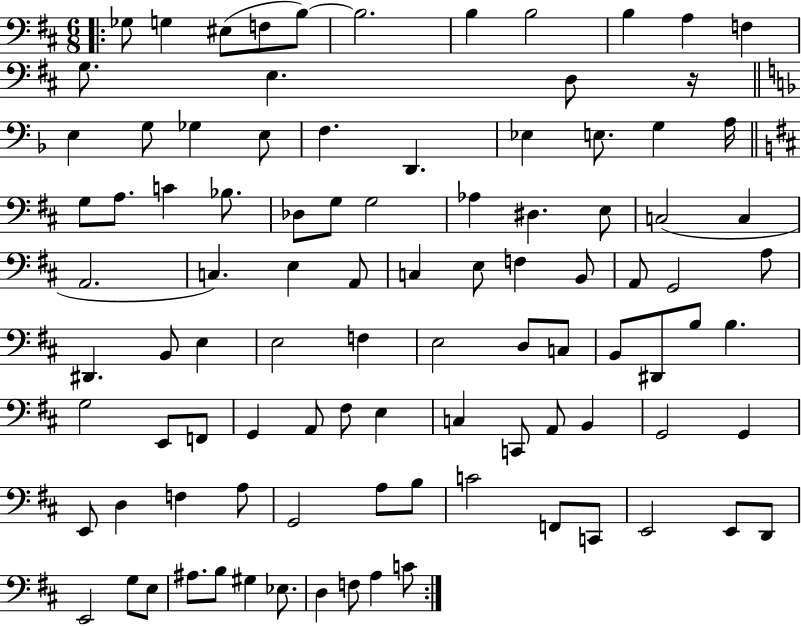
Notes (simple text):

Gb3/e G3/q E#3/e F3/e B3/e B3/h. B3/q B3/h B3/q A3/q F3/q G3/e. E3/q. D3/e R/s E3/q G3/e Gb3/q E3/e F3/q. D2/q. Eb3/q E3/e. G3/q A3/s G3/e A3/e. C4/q Bb3/e. Db3/e G3/e G3/h Ab3/q D#3/q. E3/e C3/h C3/q A2/h. C3/q. E3/q A2/e C3/q E3/e F3/q B2/e A2/e G2/h A3/e D#2/q. B2/e E3/q E3/h F3/q E3/h D3/e C3/e B2/e D#2/e B3/e B3/q. G3/h E2/e F2/e G2/q A2/e F#3/e E3/q C3/q C2/e A2/e B2/q G2/h G2/q E2/e D3/q F3/q A3/e G2/h A3/e B3/e C4/h F2/e C2/e E2/h E2/e D2/e E2/h G3/e E3/e A#3/e. B3/e G#3/q Eb3/e. D3/q F3/e A3/q C4/e